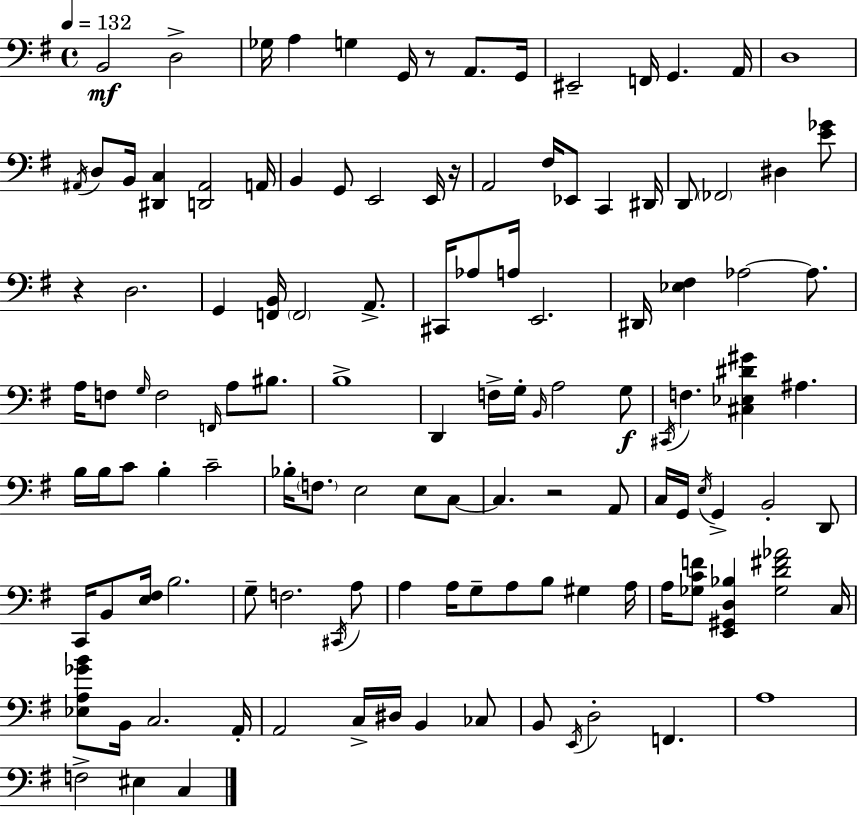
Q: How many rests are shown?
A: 4